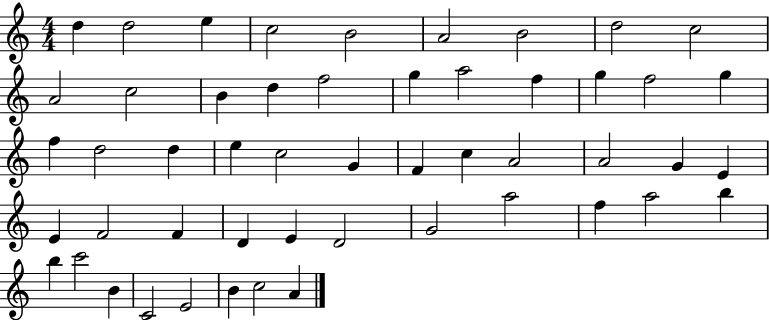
X:1
T:
M:4/4
L:1/8
K:C
d2 d4 e2 | c4 B4 | A4 B4 | d4 c4 |
A4 c4 | B2 d2 f4 | g2 a4 f2 | g2 f4 g2 |
f2 d4 d2 | e2 c4 G2 | F2 c2 A4 | A4 G2 E2 |
E2 F4 F2 | D2 E2 D4 | G4 a4 | f2 a4 b2 |
b2 c'4 B2 | C4 E4 | B2 c4 A2 |]